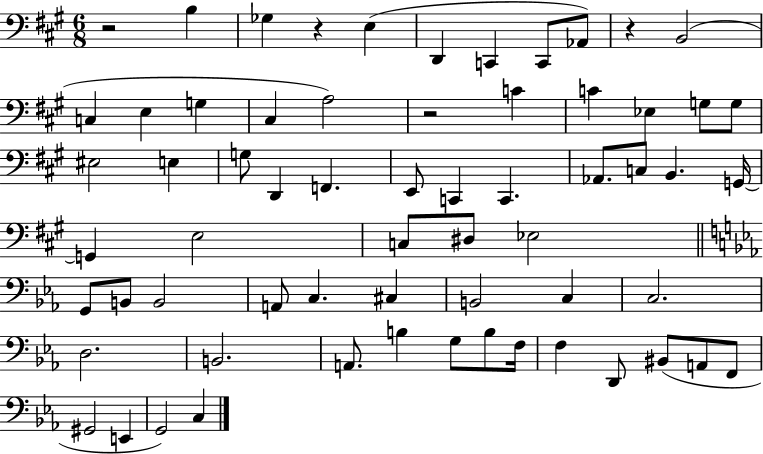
R/h B3/q Gb3/q R/q E3/q D2/q C2/q C2/e Ab2/e R/q B2/h C3/q E3/q G3/q C#3/q A3/h R/h C4/q C4/q Eb3/q G3/e G3/e E#3/h E3/q G3/e D2/q F2/q. E2/e C2/q C2/q. Ab2/e. C3/e B2/q. G2/s G2/q E3/h C3/e D#3/e Eb3/h G2/e B2/e B2/h A2/e C3/q. C#3/q B2/h C3/q C3/h. D3/h. B2/h. A2/e. B3/q G3/e B3/e F3/s F3/q D2/e B#2/e A2/e F2/e G#2/h E2/q G2/h C3/q